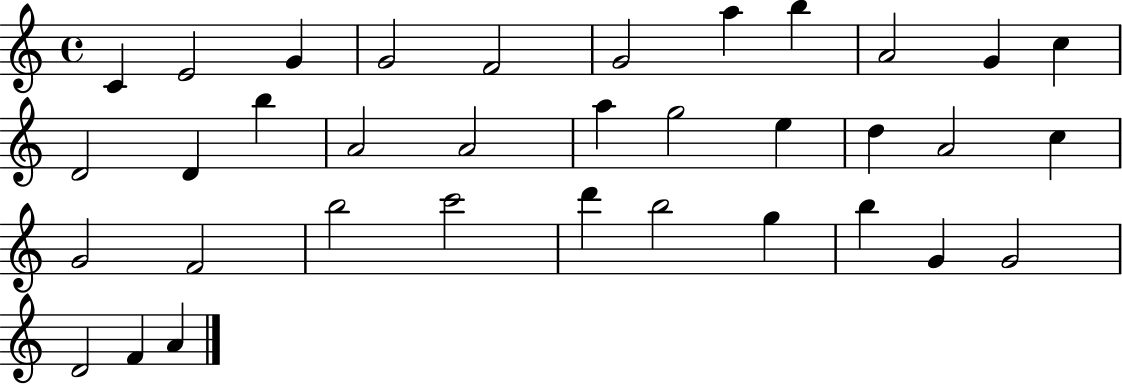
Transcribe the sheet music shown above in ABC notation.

X:1
T:
M:C
L:1/8
K:C
C2 E4 G2 | G4 F4 | G4 a2 b2 | A4 G2 c2 |
D4 D2 b2 | A4 A4 | a2 g4 e2 | d2 A4 c2 |
G4 F4 | b4 c'4 | d'2 b4 g2 | b2 G2 G4 |
D4 F2 A2 |]